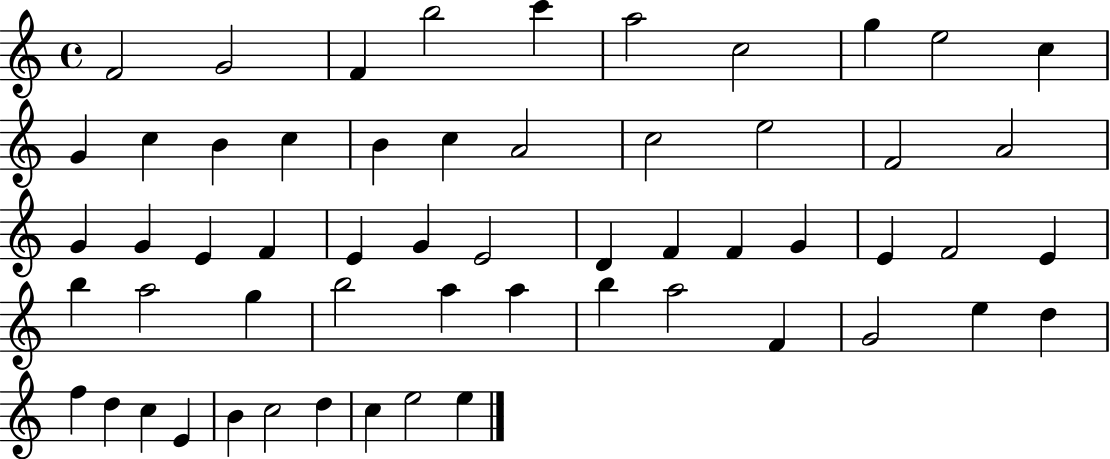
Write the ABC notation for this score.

X:1
T:
M:C
L:1/8
K:C
F4 G4 | F2 b4 c'2 | a4 c4 | g2 e4 c2 |
G2 c2 B2 c2 | B2 c2 A4 | c4 e4 | F4 A4 |
G2 G2 E2 F2 | E2 G2 E4 | D2 F2 F2 G2 | E2 F4 E2 |
b2 a4 g2 | b4 a2 a2 | b2 a4 F2 | G4 e2 d2 |
f2 d2 c2 E2 | B2 c4 d2 | c2 e4 e2 |]